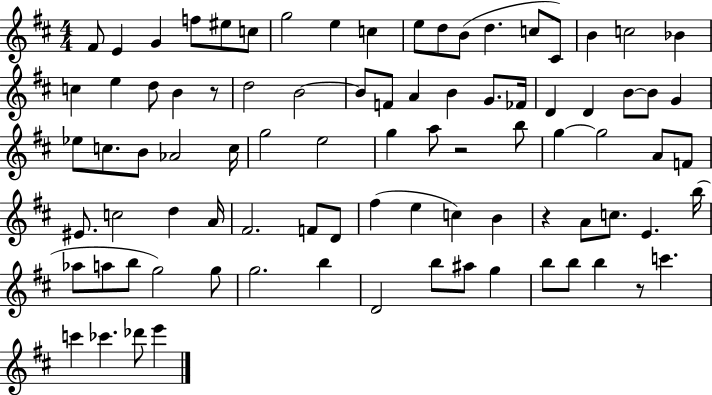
{
  \clef treble
  \numericTimeSignature
  \time 4/4
  \key d \major
  fis'8 e'4 g'4 f''8 eis''8 c''8 | g''2 e''4 c''4 | e''8 d''8 b'8( d''4. c''8 cis'8) | b'4 c''2 bes'4 | \break c''4 e''4 d''8 b'4 r8 | d''2 b'2~ | b'8 f'8 a'4 b'4 g'8. fes'16 | d'4 d'4 b'8~ b'8 g'4 | \break ees''8 c''8. b'8 aes'2 c''16 | g''2 e''2 | g''4 a''8 r2 b''8 | g''4~ g''2 a'8 f'8 | \break eis'8. c''2 d''4 a'16 | fis'2. f'8 d'8 | fis''4( e''4 c''4) b'4 | r4 a'8 c''8. e'4. b''16( | \break aes''8 a''8 b''8 g''2) g''8 | g''2. b''4 | d'2 b''8 ais''8 g''4 | b''8 b''8 b''4 r8 c'''4. | \break c'''4 ces'''4. des'''8 e'''4 | \bar "|."
}